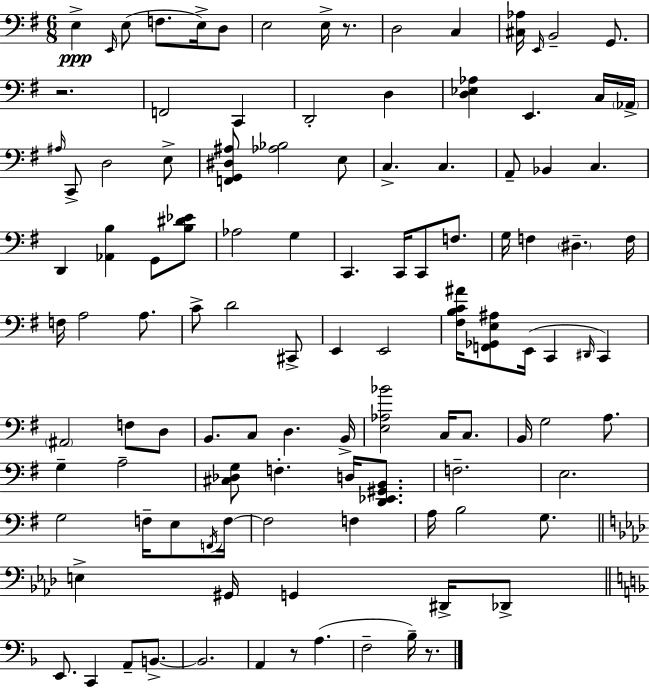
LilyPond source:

{
  \clef bass
  \numericTimeSignature
  \time 6/8
  \key e \minor
  e4->\ppp \grace { e,16 }( e8 f8. e16->) d8 | e2 e16-> r8. | d2 c4 | <cis aes>16 \grace { e,16 } b,2-- g,8. | \break r2. | f,2 c,4 | d,2-. d4 | <d ees aes>4 e,4. c16 \parenthesize aes,16-> | \break \grace { ais16 } c,8-> d2 e8-> | <f, g, dis ais>8 <aes bes>2 e8 | c4.-> c4. | a,8-- bes,4 c4. | \break d,4 <aes, b>4 g,8 <b dis' ees'>8 | aes2 g4 | c,4. c,16 c,8 f8. | g16 f4 \parenthesize dis4.-- f16 | \break f16 a2 a8. | c'8-> d'2 cis,8-> | e,4 e,2 | <fis b c' ais'>16 <f, ges, e ais>8 e,16( c,4 \grace { dis,16 } c,4) | \break \parenthesize ais,2 f8 d8 | b,8. c8 d4. b,16-> | <e aes bes'>2 c16 c8. | b,16 g2 a8. | \break g4-- a2-- | <cis des g>8 f4.-. d16 <d, ees, gis, b,>8. | f2.-- | e2. | \break g2 f16-- e8 \acciaccatura { f,16 } f16~ | f2 f4 | a16 b2 g8. | \bar "||" \break \key f \minor e4-> gis,16 g,4 dis,16-> des,8-> | \bar "||" \break \key d \minor e,8. c,4 a,8-- b,8.->~ | b,2. | a,4 r8 a4.( | f2-- bes16--) r8. | \break \bar "|."
}